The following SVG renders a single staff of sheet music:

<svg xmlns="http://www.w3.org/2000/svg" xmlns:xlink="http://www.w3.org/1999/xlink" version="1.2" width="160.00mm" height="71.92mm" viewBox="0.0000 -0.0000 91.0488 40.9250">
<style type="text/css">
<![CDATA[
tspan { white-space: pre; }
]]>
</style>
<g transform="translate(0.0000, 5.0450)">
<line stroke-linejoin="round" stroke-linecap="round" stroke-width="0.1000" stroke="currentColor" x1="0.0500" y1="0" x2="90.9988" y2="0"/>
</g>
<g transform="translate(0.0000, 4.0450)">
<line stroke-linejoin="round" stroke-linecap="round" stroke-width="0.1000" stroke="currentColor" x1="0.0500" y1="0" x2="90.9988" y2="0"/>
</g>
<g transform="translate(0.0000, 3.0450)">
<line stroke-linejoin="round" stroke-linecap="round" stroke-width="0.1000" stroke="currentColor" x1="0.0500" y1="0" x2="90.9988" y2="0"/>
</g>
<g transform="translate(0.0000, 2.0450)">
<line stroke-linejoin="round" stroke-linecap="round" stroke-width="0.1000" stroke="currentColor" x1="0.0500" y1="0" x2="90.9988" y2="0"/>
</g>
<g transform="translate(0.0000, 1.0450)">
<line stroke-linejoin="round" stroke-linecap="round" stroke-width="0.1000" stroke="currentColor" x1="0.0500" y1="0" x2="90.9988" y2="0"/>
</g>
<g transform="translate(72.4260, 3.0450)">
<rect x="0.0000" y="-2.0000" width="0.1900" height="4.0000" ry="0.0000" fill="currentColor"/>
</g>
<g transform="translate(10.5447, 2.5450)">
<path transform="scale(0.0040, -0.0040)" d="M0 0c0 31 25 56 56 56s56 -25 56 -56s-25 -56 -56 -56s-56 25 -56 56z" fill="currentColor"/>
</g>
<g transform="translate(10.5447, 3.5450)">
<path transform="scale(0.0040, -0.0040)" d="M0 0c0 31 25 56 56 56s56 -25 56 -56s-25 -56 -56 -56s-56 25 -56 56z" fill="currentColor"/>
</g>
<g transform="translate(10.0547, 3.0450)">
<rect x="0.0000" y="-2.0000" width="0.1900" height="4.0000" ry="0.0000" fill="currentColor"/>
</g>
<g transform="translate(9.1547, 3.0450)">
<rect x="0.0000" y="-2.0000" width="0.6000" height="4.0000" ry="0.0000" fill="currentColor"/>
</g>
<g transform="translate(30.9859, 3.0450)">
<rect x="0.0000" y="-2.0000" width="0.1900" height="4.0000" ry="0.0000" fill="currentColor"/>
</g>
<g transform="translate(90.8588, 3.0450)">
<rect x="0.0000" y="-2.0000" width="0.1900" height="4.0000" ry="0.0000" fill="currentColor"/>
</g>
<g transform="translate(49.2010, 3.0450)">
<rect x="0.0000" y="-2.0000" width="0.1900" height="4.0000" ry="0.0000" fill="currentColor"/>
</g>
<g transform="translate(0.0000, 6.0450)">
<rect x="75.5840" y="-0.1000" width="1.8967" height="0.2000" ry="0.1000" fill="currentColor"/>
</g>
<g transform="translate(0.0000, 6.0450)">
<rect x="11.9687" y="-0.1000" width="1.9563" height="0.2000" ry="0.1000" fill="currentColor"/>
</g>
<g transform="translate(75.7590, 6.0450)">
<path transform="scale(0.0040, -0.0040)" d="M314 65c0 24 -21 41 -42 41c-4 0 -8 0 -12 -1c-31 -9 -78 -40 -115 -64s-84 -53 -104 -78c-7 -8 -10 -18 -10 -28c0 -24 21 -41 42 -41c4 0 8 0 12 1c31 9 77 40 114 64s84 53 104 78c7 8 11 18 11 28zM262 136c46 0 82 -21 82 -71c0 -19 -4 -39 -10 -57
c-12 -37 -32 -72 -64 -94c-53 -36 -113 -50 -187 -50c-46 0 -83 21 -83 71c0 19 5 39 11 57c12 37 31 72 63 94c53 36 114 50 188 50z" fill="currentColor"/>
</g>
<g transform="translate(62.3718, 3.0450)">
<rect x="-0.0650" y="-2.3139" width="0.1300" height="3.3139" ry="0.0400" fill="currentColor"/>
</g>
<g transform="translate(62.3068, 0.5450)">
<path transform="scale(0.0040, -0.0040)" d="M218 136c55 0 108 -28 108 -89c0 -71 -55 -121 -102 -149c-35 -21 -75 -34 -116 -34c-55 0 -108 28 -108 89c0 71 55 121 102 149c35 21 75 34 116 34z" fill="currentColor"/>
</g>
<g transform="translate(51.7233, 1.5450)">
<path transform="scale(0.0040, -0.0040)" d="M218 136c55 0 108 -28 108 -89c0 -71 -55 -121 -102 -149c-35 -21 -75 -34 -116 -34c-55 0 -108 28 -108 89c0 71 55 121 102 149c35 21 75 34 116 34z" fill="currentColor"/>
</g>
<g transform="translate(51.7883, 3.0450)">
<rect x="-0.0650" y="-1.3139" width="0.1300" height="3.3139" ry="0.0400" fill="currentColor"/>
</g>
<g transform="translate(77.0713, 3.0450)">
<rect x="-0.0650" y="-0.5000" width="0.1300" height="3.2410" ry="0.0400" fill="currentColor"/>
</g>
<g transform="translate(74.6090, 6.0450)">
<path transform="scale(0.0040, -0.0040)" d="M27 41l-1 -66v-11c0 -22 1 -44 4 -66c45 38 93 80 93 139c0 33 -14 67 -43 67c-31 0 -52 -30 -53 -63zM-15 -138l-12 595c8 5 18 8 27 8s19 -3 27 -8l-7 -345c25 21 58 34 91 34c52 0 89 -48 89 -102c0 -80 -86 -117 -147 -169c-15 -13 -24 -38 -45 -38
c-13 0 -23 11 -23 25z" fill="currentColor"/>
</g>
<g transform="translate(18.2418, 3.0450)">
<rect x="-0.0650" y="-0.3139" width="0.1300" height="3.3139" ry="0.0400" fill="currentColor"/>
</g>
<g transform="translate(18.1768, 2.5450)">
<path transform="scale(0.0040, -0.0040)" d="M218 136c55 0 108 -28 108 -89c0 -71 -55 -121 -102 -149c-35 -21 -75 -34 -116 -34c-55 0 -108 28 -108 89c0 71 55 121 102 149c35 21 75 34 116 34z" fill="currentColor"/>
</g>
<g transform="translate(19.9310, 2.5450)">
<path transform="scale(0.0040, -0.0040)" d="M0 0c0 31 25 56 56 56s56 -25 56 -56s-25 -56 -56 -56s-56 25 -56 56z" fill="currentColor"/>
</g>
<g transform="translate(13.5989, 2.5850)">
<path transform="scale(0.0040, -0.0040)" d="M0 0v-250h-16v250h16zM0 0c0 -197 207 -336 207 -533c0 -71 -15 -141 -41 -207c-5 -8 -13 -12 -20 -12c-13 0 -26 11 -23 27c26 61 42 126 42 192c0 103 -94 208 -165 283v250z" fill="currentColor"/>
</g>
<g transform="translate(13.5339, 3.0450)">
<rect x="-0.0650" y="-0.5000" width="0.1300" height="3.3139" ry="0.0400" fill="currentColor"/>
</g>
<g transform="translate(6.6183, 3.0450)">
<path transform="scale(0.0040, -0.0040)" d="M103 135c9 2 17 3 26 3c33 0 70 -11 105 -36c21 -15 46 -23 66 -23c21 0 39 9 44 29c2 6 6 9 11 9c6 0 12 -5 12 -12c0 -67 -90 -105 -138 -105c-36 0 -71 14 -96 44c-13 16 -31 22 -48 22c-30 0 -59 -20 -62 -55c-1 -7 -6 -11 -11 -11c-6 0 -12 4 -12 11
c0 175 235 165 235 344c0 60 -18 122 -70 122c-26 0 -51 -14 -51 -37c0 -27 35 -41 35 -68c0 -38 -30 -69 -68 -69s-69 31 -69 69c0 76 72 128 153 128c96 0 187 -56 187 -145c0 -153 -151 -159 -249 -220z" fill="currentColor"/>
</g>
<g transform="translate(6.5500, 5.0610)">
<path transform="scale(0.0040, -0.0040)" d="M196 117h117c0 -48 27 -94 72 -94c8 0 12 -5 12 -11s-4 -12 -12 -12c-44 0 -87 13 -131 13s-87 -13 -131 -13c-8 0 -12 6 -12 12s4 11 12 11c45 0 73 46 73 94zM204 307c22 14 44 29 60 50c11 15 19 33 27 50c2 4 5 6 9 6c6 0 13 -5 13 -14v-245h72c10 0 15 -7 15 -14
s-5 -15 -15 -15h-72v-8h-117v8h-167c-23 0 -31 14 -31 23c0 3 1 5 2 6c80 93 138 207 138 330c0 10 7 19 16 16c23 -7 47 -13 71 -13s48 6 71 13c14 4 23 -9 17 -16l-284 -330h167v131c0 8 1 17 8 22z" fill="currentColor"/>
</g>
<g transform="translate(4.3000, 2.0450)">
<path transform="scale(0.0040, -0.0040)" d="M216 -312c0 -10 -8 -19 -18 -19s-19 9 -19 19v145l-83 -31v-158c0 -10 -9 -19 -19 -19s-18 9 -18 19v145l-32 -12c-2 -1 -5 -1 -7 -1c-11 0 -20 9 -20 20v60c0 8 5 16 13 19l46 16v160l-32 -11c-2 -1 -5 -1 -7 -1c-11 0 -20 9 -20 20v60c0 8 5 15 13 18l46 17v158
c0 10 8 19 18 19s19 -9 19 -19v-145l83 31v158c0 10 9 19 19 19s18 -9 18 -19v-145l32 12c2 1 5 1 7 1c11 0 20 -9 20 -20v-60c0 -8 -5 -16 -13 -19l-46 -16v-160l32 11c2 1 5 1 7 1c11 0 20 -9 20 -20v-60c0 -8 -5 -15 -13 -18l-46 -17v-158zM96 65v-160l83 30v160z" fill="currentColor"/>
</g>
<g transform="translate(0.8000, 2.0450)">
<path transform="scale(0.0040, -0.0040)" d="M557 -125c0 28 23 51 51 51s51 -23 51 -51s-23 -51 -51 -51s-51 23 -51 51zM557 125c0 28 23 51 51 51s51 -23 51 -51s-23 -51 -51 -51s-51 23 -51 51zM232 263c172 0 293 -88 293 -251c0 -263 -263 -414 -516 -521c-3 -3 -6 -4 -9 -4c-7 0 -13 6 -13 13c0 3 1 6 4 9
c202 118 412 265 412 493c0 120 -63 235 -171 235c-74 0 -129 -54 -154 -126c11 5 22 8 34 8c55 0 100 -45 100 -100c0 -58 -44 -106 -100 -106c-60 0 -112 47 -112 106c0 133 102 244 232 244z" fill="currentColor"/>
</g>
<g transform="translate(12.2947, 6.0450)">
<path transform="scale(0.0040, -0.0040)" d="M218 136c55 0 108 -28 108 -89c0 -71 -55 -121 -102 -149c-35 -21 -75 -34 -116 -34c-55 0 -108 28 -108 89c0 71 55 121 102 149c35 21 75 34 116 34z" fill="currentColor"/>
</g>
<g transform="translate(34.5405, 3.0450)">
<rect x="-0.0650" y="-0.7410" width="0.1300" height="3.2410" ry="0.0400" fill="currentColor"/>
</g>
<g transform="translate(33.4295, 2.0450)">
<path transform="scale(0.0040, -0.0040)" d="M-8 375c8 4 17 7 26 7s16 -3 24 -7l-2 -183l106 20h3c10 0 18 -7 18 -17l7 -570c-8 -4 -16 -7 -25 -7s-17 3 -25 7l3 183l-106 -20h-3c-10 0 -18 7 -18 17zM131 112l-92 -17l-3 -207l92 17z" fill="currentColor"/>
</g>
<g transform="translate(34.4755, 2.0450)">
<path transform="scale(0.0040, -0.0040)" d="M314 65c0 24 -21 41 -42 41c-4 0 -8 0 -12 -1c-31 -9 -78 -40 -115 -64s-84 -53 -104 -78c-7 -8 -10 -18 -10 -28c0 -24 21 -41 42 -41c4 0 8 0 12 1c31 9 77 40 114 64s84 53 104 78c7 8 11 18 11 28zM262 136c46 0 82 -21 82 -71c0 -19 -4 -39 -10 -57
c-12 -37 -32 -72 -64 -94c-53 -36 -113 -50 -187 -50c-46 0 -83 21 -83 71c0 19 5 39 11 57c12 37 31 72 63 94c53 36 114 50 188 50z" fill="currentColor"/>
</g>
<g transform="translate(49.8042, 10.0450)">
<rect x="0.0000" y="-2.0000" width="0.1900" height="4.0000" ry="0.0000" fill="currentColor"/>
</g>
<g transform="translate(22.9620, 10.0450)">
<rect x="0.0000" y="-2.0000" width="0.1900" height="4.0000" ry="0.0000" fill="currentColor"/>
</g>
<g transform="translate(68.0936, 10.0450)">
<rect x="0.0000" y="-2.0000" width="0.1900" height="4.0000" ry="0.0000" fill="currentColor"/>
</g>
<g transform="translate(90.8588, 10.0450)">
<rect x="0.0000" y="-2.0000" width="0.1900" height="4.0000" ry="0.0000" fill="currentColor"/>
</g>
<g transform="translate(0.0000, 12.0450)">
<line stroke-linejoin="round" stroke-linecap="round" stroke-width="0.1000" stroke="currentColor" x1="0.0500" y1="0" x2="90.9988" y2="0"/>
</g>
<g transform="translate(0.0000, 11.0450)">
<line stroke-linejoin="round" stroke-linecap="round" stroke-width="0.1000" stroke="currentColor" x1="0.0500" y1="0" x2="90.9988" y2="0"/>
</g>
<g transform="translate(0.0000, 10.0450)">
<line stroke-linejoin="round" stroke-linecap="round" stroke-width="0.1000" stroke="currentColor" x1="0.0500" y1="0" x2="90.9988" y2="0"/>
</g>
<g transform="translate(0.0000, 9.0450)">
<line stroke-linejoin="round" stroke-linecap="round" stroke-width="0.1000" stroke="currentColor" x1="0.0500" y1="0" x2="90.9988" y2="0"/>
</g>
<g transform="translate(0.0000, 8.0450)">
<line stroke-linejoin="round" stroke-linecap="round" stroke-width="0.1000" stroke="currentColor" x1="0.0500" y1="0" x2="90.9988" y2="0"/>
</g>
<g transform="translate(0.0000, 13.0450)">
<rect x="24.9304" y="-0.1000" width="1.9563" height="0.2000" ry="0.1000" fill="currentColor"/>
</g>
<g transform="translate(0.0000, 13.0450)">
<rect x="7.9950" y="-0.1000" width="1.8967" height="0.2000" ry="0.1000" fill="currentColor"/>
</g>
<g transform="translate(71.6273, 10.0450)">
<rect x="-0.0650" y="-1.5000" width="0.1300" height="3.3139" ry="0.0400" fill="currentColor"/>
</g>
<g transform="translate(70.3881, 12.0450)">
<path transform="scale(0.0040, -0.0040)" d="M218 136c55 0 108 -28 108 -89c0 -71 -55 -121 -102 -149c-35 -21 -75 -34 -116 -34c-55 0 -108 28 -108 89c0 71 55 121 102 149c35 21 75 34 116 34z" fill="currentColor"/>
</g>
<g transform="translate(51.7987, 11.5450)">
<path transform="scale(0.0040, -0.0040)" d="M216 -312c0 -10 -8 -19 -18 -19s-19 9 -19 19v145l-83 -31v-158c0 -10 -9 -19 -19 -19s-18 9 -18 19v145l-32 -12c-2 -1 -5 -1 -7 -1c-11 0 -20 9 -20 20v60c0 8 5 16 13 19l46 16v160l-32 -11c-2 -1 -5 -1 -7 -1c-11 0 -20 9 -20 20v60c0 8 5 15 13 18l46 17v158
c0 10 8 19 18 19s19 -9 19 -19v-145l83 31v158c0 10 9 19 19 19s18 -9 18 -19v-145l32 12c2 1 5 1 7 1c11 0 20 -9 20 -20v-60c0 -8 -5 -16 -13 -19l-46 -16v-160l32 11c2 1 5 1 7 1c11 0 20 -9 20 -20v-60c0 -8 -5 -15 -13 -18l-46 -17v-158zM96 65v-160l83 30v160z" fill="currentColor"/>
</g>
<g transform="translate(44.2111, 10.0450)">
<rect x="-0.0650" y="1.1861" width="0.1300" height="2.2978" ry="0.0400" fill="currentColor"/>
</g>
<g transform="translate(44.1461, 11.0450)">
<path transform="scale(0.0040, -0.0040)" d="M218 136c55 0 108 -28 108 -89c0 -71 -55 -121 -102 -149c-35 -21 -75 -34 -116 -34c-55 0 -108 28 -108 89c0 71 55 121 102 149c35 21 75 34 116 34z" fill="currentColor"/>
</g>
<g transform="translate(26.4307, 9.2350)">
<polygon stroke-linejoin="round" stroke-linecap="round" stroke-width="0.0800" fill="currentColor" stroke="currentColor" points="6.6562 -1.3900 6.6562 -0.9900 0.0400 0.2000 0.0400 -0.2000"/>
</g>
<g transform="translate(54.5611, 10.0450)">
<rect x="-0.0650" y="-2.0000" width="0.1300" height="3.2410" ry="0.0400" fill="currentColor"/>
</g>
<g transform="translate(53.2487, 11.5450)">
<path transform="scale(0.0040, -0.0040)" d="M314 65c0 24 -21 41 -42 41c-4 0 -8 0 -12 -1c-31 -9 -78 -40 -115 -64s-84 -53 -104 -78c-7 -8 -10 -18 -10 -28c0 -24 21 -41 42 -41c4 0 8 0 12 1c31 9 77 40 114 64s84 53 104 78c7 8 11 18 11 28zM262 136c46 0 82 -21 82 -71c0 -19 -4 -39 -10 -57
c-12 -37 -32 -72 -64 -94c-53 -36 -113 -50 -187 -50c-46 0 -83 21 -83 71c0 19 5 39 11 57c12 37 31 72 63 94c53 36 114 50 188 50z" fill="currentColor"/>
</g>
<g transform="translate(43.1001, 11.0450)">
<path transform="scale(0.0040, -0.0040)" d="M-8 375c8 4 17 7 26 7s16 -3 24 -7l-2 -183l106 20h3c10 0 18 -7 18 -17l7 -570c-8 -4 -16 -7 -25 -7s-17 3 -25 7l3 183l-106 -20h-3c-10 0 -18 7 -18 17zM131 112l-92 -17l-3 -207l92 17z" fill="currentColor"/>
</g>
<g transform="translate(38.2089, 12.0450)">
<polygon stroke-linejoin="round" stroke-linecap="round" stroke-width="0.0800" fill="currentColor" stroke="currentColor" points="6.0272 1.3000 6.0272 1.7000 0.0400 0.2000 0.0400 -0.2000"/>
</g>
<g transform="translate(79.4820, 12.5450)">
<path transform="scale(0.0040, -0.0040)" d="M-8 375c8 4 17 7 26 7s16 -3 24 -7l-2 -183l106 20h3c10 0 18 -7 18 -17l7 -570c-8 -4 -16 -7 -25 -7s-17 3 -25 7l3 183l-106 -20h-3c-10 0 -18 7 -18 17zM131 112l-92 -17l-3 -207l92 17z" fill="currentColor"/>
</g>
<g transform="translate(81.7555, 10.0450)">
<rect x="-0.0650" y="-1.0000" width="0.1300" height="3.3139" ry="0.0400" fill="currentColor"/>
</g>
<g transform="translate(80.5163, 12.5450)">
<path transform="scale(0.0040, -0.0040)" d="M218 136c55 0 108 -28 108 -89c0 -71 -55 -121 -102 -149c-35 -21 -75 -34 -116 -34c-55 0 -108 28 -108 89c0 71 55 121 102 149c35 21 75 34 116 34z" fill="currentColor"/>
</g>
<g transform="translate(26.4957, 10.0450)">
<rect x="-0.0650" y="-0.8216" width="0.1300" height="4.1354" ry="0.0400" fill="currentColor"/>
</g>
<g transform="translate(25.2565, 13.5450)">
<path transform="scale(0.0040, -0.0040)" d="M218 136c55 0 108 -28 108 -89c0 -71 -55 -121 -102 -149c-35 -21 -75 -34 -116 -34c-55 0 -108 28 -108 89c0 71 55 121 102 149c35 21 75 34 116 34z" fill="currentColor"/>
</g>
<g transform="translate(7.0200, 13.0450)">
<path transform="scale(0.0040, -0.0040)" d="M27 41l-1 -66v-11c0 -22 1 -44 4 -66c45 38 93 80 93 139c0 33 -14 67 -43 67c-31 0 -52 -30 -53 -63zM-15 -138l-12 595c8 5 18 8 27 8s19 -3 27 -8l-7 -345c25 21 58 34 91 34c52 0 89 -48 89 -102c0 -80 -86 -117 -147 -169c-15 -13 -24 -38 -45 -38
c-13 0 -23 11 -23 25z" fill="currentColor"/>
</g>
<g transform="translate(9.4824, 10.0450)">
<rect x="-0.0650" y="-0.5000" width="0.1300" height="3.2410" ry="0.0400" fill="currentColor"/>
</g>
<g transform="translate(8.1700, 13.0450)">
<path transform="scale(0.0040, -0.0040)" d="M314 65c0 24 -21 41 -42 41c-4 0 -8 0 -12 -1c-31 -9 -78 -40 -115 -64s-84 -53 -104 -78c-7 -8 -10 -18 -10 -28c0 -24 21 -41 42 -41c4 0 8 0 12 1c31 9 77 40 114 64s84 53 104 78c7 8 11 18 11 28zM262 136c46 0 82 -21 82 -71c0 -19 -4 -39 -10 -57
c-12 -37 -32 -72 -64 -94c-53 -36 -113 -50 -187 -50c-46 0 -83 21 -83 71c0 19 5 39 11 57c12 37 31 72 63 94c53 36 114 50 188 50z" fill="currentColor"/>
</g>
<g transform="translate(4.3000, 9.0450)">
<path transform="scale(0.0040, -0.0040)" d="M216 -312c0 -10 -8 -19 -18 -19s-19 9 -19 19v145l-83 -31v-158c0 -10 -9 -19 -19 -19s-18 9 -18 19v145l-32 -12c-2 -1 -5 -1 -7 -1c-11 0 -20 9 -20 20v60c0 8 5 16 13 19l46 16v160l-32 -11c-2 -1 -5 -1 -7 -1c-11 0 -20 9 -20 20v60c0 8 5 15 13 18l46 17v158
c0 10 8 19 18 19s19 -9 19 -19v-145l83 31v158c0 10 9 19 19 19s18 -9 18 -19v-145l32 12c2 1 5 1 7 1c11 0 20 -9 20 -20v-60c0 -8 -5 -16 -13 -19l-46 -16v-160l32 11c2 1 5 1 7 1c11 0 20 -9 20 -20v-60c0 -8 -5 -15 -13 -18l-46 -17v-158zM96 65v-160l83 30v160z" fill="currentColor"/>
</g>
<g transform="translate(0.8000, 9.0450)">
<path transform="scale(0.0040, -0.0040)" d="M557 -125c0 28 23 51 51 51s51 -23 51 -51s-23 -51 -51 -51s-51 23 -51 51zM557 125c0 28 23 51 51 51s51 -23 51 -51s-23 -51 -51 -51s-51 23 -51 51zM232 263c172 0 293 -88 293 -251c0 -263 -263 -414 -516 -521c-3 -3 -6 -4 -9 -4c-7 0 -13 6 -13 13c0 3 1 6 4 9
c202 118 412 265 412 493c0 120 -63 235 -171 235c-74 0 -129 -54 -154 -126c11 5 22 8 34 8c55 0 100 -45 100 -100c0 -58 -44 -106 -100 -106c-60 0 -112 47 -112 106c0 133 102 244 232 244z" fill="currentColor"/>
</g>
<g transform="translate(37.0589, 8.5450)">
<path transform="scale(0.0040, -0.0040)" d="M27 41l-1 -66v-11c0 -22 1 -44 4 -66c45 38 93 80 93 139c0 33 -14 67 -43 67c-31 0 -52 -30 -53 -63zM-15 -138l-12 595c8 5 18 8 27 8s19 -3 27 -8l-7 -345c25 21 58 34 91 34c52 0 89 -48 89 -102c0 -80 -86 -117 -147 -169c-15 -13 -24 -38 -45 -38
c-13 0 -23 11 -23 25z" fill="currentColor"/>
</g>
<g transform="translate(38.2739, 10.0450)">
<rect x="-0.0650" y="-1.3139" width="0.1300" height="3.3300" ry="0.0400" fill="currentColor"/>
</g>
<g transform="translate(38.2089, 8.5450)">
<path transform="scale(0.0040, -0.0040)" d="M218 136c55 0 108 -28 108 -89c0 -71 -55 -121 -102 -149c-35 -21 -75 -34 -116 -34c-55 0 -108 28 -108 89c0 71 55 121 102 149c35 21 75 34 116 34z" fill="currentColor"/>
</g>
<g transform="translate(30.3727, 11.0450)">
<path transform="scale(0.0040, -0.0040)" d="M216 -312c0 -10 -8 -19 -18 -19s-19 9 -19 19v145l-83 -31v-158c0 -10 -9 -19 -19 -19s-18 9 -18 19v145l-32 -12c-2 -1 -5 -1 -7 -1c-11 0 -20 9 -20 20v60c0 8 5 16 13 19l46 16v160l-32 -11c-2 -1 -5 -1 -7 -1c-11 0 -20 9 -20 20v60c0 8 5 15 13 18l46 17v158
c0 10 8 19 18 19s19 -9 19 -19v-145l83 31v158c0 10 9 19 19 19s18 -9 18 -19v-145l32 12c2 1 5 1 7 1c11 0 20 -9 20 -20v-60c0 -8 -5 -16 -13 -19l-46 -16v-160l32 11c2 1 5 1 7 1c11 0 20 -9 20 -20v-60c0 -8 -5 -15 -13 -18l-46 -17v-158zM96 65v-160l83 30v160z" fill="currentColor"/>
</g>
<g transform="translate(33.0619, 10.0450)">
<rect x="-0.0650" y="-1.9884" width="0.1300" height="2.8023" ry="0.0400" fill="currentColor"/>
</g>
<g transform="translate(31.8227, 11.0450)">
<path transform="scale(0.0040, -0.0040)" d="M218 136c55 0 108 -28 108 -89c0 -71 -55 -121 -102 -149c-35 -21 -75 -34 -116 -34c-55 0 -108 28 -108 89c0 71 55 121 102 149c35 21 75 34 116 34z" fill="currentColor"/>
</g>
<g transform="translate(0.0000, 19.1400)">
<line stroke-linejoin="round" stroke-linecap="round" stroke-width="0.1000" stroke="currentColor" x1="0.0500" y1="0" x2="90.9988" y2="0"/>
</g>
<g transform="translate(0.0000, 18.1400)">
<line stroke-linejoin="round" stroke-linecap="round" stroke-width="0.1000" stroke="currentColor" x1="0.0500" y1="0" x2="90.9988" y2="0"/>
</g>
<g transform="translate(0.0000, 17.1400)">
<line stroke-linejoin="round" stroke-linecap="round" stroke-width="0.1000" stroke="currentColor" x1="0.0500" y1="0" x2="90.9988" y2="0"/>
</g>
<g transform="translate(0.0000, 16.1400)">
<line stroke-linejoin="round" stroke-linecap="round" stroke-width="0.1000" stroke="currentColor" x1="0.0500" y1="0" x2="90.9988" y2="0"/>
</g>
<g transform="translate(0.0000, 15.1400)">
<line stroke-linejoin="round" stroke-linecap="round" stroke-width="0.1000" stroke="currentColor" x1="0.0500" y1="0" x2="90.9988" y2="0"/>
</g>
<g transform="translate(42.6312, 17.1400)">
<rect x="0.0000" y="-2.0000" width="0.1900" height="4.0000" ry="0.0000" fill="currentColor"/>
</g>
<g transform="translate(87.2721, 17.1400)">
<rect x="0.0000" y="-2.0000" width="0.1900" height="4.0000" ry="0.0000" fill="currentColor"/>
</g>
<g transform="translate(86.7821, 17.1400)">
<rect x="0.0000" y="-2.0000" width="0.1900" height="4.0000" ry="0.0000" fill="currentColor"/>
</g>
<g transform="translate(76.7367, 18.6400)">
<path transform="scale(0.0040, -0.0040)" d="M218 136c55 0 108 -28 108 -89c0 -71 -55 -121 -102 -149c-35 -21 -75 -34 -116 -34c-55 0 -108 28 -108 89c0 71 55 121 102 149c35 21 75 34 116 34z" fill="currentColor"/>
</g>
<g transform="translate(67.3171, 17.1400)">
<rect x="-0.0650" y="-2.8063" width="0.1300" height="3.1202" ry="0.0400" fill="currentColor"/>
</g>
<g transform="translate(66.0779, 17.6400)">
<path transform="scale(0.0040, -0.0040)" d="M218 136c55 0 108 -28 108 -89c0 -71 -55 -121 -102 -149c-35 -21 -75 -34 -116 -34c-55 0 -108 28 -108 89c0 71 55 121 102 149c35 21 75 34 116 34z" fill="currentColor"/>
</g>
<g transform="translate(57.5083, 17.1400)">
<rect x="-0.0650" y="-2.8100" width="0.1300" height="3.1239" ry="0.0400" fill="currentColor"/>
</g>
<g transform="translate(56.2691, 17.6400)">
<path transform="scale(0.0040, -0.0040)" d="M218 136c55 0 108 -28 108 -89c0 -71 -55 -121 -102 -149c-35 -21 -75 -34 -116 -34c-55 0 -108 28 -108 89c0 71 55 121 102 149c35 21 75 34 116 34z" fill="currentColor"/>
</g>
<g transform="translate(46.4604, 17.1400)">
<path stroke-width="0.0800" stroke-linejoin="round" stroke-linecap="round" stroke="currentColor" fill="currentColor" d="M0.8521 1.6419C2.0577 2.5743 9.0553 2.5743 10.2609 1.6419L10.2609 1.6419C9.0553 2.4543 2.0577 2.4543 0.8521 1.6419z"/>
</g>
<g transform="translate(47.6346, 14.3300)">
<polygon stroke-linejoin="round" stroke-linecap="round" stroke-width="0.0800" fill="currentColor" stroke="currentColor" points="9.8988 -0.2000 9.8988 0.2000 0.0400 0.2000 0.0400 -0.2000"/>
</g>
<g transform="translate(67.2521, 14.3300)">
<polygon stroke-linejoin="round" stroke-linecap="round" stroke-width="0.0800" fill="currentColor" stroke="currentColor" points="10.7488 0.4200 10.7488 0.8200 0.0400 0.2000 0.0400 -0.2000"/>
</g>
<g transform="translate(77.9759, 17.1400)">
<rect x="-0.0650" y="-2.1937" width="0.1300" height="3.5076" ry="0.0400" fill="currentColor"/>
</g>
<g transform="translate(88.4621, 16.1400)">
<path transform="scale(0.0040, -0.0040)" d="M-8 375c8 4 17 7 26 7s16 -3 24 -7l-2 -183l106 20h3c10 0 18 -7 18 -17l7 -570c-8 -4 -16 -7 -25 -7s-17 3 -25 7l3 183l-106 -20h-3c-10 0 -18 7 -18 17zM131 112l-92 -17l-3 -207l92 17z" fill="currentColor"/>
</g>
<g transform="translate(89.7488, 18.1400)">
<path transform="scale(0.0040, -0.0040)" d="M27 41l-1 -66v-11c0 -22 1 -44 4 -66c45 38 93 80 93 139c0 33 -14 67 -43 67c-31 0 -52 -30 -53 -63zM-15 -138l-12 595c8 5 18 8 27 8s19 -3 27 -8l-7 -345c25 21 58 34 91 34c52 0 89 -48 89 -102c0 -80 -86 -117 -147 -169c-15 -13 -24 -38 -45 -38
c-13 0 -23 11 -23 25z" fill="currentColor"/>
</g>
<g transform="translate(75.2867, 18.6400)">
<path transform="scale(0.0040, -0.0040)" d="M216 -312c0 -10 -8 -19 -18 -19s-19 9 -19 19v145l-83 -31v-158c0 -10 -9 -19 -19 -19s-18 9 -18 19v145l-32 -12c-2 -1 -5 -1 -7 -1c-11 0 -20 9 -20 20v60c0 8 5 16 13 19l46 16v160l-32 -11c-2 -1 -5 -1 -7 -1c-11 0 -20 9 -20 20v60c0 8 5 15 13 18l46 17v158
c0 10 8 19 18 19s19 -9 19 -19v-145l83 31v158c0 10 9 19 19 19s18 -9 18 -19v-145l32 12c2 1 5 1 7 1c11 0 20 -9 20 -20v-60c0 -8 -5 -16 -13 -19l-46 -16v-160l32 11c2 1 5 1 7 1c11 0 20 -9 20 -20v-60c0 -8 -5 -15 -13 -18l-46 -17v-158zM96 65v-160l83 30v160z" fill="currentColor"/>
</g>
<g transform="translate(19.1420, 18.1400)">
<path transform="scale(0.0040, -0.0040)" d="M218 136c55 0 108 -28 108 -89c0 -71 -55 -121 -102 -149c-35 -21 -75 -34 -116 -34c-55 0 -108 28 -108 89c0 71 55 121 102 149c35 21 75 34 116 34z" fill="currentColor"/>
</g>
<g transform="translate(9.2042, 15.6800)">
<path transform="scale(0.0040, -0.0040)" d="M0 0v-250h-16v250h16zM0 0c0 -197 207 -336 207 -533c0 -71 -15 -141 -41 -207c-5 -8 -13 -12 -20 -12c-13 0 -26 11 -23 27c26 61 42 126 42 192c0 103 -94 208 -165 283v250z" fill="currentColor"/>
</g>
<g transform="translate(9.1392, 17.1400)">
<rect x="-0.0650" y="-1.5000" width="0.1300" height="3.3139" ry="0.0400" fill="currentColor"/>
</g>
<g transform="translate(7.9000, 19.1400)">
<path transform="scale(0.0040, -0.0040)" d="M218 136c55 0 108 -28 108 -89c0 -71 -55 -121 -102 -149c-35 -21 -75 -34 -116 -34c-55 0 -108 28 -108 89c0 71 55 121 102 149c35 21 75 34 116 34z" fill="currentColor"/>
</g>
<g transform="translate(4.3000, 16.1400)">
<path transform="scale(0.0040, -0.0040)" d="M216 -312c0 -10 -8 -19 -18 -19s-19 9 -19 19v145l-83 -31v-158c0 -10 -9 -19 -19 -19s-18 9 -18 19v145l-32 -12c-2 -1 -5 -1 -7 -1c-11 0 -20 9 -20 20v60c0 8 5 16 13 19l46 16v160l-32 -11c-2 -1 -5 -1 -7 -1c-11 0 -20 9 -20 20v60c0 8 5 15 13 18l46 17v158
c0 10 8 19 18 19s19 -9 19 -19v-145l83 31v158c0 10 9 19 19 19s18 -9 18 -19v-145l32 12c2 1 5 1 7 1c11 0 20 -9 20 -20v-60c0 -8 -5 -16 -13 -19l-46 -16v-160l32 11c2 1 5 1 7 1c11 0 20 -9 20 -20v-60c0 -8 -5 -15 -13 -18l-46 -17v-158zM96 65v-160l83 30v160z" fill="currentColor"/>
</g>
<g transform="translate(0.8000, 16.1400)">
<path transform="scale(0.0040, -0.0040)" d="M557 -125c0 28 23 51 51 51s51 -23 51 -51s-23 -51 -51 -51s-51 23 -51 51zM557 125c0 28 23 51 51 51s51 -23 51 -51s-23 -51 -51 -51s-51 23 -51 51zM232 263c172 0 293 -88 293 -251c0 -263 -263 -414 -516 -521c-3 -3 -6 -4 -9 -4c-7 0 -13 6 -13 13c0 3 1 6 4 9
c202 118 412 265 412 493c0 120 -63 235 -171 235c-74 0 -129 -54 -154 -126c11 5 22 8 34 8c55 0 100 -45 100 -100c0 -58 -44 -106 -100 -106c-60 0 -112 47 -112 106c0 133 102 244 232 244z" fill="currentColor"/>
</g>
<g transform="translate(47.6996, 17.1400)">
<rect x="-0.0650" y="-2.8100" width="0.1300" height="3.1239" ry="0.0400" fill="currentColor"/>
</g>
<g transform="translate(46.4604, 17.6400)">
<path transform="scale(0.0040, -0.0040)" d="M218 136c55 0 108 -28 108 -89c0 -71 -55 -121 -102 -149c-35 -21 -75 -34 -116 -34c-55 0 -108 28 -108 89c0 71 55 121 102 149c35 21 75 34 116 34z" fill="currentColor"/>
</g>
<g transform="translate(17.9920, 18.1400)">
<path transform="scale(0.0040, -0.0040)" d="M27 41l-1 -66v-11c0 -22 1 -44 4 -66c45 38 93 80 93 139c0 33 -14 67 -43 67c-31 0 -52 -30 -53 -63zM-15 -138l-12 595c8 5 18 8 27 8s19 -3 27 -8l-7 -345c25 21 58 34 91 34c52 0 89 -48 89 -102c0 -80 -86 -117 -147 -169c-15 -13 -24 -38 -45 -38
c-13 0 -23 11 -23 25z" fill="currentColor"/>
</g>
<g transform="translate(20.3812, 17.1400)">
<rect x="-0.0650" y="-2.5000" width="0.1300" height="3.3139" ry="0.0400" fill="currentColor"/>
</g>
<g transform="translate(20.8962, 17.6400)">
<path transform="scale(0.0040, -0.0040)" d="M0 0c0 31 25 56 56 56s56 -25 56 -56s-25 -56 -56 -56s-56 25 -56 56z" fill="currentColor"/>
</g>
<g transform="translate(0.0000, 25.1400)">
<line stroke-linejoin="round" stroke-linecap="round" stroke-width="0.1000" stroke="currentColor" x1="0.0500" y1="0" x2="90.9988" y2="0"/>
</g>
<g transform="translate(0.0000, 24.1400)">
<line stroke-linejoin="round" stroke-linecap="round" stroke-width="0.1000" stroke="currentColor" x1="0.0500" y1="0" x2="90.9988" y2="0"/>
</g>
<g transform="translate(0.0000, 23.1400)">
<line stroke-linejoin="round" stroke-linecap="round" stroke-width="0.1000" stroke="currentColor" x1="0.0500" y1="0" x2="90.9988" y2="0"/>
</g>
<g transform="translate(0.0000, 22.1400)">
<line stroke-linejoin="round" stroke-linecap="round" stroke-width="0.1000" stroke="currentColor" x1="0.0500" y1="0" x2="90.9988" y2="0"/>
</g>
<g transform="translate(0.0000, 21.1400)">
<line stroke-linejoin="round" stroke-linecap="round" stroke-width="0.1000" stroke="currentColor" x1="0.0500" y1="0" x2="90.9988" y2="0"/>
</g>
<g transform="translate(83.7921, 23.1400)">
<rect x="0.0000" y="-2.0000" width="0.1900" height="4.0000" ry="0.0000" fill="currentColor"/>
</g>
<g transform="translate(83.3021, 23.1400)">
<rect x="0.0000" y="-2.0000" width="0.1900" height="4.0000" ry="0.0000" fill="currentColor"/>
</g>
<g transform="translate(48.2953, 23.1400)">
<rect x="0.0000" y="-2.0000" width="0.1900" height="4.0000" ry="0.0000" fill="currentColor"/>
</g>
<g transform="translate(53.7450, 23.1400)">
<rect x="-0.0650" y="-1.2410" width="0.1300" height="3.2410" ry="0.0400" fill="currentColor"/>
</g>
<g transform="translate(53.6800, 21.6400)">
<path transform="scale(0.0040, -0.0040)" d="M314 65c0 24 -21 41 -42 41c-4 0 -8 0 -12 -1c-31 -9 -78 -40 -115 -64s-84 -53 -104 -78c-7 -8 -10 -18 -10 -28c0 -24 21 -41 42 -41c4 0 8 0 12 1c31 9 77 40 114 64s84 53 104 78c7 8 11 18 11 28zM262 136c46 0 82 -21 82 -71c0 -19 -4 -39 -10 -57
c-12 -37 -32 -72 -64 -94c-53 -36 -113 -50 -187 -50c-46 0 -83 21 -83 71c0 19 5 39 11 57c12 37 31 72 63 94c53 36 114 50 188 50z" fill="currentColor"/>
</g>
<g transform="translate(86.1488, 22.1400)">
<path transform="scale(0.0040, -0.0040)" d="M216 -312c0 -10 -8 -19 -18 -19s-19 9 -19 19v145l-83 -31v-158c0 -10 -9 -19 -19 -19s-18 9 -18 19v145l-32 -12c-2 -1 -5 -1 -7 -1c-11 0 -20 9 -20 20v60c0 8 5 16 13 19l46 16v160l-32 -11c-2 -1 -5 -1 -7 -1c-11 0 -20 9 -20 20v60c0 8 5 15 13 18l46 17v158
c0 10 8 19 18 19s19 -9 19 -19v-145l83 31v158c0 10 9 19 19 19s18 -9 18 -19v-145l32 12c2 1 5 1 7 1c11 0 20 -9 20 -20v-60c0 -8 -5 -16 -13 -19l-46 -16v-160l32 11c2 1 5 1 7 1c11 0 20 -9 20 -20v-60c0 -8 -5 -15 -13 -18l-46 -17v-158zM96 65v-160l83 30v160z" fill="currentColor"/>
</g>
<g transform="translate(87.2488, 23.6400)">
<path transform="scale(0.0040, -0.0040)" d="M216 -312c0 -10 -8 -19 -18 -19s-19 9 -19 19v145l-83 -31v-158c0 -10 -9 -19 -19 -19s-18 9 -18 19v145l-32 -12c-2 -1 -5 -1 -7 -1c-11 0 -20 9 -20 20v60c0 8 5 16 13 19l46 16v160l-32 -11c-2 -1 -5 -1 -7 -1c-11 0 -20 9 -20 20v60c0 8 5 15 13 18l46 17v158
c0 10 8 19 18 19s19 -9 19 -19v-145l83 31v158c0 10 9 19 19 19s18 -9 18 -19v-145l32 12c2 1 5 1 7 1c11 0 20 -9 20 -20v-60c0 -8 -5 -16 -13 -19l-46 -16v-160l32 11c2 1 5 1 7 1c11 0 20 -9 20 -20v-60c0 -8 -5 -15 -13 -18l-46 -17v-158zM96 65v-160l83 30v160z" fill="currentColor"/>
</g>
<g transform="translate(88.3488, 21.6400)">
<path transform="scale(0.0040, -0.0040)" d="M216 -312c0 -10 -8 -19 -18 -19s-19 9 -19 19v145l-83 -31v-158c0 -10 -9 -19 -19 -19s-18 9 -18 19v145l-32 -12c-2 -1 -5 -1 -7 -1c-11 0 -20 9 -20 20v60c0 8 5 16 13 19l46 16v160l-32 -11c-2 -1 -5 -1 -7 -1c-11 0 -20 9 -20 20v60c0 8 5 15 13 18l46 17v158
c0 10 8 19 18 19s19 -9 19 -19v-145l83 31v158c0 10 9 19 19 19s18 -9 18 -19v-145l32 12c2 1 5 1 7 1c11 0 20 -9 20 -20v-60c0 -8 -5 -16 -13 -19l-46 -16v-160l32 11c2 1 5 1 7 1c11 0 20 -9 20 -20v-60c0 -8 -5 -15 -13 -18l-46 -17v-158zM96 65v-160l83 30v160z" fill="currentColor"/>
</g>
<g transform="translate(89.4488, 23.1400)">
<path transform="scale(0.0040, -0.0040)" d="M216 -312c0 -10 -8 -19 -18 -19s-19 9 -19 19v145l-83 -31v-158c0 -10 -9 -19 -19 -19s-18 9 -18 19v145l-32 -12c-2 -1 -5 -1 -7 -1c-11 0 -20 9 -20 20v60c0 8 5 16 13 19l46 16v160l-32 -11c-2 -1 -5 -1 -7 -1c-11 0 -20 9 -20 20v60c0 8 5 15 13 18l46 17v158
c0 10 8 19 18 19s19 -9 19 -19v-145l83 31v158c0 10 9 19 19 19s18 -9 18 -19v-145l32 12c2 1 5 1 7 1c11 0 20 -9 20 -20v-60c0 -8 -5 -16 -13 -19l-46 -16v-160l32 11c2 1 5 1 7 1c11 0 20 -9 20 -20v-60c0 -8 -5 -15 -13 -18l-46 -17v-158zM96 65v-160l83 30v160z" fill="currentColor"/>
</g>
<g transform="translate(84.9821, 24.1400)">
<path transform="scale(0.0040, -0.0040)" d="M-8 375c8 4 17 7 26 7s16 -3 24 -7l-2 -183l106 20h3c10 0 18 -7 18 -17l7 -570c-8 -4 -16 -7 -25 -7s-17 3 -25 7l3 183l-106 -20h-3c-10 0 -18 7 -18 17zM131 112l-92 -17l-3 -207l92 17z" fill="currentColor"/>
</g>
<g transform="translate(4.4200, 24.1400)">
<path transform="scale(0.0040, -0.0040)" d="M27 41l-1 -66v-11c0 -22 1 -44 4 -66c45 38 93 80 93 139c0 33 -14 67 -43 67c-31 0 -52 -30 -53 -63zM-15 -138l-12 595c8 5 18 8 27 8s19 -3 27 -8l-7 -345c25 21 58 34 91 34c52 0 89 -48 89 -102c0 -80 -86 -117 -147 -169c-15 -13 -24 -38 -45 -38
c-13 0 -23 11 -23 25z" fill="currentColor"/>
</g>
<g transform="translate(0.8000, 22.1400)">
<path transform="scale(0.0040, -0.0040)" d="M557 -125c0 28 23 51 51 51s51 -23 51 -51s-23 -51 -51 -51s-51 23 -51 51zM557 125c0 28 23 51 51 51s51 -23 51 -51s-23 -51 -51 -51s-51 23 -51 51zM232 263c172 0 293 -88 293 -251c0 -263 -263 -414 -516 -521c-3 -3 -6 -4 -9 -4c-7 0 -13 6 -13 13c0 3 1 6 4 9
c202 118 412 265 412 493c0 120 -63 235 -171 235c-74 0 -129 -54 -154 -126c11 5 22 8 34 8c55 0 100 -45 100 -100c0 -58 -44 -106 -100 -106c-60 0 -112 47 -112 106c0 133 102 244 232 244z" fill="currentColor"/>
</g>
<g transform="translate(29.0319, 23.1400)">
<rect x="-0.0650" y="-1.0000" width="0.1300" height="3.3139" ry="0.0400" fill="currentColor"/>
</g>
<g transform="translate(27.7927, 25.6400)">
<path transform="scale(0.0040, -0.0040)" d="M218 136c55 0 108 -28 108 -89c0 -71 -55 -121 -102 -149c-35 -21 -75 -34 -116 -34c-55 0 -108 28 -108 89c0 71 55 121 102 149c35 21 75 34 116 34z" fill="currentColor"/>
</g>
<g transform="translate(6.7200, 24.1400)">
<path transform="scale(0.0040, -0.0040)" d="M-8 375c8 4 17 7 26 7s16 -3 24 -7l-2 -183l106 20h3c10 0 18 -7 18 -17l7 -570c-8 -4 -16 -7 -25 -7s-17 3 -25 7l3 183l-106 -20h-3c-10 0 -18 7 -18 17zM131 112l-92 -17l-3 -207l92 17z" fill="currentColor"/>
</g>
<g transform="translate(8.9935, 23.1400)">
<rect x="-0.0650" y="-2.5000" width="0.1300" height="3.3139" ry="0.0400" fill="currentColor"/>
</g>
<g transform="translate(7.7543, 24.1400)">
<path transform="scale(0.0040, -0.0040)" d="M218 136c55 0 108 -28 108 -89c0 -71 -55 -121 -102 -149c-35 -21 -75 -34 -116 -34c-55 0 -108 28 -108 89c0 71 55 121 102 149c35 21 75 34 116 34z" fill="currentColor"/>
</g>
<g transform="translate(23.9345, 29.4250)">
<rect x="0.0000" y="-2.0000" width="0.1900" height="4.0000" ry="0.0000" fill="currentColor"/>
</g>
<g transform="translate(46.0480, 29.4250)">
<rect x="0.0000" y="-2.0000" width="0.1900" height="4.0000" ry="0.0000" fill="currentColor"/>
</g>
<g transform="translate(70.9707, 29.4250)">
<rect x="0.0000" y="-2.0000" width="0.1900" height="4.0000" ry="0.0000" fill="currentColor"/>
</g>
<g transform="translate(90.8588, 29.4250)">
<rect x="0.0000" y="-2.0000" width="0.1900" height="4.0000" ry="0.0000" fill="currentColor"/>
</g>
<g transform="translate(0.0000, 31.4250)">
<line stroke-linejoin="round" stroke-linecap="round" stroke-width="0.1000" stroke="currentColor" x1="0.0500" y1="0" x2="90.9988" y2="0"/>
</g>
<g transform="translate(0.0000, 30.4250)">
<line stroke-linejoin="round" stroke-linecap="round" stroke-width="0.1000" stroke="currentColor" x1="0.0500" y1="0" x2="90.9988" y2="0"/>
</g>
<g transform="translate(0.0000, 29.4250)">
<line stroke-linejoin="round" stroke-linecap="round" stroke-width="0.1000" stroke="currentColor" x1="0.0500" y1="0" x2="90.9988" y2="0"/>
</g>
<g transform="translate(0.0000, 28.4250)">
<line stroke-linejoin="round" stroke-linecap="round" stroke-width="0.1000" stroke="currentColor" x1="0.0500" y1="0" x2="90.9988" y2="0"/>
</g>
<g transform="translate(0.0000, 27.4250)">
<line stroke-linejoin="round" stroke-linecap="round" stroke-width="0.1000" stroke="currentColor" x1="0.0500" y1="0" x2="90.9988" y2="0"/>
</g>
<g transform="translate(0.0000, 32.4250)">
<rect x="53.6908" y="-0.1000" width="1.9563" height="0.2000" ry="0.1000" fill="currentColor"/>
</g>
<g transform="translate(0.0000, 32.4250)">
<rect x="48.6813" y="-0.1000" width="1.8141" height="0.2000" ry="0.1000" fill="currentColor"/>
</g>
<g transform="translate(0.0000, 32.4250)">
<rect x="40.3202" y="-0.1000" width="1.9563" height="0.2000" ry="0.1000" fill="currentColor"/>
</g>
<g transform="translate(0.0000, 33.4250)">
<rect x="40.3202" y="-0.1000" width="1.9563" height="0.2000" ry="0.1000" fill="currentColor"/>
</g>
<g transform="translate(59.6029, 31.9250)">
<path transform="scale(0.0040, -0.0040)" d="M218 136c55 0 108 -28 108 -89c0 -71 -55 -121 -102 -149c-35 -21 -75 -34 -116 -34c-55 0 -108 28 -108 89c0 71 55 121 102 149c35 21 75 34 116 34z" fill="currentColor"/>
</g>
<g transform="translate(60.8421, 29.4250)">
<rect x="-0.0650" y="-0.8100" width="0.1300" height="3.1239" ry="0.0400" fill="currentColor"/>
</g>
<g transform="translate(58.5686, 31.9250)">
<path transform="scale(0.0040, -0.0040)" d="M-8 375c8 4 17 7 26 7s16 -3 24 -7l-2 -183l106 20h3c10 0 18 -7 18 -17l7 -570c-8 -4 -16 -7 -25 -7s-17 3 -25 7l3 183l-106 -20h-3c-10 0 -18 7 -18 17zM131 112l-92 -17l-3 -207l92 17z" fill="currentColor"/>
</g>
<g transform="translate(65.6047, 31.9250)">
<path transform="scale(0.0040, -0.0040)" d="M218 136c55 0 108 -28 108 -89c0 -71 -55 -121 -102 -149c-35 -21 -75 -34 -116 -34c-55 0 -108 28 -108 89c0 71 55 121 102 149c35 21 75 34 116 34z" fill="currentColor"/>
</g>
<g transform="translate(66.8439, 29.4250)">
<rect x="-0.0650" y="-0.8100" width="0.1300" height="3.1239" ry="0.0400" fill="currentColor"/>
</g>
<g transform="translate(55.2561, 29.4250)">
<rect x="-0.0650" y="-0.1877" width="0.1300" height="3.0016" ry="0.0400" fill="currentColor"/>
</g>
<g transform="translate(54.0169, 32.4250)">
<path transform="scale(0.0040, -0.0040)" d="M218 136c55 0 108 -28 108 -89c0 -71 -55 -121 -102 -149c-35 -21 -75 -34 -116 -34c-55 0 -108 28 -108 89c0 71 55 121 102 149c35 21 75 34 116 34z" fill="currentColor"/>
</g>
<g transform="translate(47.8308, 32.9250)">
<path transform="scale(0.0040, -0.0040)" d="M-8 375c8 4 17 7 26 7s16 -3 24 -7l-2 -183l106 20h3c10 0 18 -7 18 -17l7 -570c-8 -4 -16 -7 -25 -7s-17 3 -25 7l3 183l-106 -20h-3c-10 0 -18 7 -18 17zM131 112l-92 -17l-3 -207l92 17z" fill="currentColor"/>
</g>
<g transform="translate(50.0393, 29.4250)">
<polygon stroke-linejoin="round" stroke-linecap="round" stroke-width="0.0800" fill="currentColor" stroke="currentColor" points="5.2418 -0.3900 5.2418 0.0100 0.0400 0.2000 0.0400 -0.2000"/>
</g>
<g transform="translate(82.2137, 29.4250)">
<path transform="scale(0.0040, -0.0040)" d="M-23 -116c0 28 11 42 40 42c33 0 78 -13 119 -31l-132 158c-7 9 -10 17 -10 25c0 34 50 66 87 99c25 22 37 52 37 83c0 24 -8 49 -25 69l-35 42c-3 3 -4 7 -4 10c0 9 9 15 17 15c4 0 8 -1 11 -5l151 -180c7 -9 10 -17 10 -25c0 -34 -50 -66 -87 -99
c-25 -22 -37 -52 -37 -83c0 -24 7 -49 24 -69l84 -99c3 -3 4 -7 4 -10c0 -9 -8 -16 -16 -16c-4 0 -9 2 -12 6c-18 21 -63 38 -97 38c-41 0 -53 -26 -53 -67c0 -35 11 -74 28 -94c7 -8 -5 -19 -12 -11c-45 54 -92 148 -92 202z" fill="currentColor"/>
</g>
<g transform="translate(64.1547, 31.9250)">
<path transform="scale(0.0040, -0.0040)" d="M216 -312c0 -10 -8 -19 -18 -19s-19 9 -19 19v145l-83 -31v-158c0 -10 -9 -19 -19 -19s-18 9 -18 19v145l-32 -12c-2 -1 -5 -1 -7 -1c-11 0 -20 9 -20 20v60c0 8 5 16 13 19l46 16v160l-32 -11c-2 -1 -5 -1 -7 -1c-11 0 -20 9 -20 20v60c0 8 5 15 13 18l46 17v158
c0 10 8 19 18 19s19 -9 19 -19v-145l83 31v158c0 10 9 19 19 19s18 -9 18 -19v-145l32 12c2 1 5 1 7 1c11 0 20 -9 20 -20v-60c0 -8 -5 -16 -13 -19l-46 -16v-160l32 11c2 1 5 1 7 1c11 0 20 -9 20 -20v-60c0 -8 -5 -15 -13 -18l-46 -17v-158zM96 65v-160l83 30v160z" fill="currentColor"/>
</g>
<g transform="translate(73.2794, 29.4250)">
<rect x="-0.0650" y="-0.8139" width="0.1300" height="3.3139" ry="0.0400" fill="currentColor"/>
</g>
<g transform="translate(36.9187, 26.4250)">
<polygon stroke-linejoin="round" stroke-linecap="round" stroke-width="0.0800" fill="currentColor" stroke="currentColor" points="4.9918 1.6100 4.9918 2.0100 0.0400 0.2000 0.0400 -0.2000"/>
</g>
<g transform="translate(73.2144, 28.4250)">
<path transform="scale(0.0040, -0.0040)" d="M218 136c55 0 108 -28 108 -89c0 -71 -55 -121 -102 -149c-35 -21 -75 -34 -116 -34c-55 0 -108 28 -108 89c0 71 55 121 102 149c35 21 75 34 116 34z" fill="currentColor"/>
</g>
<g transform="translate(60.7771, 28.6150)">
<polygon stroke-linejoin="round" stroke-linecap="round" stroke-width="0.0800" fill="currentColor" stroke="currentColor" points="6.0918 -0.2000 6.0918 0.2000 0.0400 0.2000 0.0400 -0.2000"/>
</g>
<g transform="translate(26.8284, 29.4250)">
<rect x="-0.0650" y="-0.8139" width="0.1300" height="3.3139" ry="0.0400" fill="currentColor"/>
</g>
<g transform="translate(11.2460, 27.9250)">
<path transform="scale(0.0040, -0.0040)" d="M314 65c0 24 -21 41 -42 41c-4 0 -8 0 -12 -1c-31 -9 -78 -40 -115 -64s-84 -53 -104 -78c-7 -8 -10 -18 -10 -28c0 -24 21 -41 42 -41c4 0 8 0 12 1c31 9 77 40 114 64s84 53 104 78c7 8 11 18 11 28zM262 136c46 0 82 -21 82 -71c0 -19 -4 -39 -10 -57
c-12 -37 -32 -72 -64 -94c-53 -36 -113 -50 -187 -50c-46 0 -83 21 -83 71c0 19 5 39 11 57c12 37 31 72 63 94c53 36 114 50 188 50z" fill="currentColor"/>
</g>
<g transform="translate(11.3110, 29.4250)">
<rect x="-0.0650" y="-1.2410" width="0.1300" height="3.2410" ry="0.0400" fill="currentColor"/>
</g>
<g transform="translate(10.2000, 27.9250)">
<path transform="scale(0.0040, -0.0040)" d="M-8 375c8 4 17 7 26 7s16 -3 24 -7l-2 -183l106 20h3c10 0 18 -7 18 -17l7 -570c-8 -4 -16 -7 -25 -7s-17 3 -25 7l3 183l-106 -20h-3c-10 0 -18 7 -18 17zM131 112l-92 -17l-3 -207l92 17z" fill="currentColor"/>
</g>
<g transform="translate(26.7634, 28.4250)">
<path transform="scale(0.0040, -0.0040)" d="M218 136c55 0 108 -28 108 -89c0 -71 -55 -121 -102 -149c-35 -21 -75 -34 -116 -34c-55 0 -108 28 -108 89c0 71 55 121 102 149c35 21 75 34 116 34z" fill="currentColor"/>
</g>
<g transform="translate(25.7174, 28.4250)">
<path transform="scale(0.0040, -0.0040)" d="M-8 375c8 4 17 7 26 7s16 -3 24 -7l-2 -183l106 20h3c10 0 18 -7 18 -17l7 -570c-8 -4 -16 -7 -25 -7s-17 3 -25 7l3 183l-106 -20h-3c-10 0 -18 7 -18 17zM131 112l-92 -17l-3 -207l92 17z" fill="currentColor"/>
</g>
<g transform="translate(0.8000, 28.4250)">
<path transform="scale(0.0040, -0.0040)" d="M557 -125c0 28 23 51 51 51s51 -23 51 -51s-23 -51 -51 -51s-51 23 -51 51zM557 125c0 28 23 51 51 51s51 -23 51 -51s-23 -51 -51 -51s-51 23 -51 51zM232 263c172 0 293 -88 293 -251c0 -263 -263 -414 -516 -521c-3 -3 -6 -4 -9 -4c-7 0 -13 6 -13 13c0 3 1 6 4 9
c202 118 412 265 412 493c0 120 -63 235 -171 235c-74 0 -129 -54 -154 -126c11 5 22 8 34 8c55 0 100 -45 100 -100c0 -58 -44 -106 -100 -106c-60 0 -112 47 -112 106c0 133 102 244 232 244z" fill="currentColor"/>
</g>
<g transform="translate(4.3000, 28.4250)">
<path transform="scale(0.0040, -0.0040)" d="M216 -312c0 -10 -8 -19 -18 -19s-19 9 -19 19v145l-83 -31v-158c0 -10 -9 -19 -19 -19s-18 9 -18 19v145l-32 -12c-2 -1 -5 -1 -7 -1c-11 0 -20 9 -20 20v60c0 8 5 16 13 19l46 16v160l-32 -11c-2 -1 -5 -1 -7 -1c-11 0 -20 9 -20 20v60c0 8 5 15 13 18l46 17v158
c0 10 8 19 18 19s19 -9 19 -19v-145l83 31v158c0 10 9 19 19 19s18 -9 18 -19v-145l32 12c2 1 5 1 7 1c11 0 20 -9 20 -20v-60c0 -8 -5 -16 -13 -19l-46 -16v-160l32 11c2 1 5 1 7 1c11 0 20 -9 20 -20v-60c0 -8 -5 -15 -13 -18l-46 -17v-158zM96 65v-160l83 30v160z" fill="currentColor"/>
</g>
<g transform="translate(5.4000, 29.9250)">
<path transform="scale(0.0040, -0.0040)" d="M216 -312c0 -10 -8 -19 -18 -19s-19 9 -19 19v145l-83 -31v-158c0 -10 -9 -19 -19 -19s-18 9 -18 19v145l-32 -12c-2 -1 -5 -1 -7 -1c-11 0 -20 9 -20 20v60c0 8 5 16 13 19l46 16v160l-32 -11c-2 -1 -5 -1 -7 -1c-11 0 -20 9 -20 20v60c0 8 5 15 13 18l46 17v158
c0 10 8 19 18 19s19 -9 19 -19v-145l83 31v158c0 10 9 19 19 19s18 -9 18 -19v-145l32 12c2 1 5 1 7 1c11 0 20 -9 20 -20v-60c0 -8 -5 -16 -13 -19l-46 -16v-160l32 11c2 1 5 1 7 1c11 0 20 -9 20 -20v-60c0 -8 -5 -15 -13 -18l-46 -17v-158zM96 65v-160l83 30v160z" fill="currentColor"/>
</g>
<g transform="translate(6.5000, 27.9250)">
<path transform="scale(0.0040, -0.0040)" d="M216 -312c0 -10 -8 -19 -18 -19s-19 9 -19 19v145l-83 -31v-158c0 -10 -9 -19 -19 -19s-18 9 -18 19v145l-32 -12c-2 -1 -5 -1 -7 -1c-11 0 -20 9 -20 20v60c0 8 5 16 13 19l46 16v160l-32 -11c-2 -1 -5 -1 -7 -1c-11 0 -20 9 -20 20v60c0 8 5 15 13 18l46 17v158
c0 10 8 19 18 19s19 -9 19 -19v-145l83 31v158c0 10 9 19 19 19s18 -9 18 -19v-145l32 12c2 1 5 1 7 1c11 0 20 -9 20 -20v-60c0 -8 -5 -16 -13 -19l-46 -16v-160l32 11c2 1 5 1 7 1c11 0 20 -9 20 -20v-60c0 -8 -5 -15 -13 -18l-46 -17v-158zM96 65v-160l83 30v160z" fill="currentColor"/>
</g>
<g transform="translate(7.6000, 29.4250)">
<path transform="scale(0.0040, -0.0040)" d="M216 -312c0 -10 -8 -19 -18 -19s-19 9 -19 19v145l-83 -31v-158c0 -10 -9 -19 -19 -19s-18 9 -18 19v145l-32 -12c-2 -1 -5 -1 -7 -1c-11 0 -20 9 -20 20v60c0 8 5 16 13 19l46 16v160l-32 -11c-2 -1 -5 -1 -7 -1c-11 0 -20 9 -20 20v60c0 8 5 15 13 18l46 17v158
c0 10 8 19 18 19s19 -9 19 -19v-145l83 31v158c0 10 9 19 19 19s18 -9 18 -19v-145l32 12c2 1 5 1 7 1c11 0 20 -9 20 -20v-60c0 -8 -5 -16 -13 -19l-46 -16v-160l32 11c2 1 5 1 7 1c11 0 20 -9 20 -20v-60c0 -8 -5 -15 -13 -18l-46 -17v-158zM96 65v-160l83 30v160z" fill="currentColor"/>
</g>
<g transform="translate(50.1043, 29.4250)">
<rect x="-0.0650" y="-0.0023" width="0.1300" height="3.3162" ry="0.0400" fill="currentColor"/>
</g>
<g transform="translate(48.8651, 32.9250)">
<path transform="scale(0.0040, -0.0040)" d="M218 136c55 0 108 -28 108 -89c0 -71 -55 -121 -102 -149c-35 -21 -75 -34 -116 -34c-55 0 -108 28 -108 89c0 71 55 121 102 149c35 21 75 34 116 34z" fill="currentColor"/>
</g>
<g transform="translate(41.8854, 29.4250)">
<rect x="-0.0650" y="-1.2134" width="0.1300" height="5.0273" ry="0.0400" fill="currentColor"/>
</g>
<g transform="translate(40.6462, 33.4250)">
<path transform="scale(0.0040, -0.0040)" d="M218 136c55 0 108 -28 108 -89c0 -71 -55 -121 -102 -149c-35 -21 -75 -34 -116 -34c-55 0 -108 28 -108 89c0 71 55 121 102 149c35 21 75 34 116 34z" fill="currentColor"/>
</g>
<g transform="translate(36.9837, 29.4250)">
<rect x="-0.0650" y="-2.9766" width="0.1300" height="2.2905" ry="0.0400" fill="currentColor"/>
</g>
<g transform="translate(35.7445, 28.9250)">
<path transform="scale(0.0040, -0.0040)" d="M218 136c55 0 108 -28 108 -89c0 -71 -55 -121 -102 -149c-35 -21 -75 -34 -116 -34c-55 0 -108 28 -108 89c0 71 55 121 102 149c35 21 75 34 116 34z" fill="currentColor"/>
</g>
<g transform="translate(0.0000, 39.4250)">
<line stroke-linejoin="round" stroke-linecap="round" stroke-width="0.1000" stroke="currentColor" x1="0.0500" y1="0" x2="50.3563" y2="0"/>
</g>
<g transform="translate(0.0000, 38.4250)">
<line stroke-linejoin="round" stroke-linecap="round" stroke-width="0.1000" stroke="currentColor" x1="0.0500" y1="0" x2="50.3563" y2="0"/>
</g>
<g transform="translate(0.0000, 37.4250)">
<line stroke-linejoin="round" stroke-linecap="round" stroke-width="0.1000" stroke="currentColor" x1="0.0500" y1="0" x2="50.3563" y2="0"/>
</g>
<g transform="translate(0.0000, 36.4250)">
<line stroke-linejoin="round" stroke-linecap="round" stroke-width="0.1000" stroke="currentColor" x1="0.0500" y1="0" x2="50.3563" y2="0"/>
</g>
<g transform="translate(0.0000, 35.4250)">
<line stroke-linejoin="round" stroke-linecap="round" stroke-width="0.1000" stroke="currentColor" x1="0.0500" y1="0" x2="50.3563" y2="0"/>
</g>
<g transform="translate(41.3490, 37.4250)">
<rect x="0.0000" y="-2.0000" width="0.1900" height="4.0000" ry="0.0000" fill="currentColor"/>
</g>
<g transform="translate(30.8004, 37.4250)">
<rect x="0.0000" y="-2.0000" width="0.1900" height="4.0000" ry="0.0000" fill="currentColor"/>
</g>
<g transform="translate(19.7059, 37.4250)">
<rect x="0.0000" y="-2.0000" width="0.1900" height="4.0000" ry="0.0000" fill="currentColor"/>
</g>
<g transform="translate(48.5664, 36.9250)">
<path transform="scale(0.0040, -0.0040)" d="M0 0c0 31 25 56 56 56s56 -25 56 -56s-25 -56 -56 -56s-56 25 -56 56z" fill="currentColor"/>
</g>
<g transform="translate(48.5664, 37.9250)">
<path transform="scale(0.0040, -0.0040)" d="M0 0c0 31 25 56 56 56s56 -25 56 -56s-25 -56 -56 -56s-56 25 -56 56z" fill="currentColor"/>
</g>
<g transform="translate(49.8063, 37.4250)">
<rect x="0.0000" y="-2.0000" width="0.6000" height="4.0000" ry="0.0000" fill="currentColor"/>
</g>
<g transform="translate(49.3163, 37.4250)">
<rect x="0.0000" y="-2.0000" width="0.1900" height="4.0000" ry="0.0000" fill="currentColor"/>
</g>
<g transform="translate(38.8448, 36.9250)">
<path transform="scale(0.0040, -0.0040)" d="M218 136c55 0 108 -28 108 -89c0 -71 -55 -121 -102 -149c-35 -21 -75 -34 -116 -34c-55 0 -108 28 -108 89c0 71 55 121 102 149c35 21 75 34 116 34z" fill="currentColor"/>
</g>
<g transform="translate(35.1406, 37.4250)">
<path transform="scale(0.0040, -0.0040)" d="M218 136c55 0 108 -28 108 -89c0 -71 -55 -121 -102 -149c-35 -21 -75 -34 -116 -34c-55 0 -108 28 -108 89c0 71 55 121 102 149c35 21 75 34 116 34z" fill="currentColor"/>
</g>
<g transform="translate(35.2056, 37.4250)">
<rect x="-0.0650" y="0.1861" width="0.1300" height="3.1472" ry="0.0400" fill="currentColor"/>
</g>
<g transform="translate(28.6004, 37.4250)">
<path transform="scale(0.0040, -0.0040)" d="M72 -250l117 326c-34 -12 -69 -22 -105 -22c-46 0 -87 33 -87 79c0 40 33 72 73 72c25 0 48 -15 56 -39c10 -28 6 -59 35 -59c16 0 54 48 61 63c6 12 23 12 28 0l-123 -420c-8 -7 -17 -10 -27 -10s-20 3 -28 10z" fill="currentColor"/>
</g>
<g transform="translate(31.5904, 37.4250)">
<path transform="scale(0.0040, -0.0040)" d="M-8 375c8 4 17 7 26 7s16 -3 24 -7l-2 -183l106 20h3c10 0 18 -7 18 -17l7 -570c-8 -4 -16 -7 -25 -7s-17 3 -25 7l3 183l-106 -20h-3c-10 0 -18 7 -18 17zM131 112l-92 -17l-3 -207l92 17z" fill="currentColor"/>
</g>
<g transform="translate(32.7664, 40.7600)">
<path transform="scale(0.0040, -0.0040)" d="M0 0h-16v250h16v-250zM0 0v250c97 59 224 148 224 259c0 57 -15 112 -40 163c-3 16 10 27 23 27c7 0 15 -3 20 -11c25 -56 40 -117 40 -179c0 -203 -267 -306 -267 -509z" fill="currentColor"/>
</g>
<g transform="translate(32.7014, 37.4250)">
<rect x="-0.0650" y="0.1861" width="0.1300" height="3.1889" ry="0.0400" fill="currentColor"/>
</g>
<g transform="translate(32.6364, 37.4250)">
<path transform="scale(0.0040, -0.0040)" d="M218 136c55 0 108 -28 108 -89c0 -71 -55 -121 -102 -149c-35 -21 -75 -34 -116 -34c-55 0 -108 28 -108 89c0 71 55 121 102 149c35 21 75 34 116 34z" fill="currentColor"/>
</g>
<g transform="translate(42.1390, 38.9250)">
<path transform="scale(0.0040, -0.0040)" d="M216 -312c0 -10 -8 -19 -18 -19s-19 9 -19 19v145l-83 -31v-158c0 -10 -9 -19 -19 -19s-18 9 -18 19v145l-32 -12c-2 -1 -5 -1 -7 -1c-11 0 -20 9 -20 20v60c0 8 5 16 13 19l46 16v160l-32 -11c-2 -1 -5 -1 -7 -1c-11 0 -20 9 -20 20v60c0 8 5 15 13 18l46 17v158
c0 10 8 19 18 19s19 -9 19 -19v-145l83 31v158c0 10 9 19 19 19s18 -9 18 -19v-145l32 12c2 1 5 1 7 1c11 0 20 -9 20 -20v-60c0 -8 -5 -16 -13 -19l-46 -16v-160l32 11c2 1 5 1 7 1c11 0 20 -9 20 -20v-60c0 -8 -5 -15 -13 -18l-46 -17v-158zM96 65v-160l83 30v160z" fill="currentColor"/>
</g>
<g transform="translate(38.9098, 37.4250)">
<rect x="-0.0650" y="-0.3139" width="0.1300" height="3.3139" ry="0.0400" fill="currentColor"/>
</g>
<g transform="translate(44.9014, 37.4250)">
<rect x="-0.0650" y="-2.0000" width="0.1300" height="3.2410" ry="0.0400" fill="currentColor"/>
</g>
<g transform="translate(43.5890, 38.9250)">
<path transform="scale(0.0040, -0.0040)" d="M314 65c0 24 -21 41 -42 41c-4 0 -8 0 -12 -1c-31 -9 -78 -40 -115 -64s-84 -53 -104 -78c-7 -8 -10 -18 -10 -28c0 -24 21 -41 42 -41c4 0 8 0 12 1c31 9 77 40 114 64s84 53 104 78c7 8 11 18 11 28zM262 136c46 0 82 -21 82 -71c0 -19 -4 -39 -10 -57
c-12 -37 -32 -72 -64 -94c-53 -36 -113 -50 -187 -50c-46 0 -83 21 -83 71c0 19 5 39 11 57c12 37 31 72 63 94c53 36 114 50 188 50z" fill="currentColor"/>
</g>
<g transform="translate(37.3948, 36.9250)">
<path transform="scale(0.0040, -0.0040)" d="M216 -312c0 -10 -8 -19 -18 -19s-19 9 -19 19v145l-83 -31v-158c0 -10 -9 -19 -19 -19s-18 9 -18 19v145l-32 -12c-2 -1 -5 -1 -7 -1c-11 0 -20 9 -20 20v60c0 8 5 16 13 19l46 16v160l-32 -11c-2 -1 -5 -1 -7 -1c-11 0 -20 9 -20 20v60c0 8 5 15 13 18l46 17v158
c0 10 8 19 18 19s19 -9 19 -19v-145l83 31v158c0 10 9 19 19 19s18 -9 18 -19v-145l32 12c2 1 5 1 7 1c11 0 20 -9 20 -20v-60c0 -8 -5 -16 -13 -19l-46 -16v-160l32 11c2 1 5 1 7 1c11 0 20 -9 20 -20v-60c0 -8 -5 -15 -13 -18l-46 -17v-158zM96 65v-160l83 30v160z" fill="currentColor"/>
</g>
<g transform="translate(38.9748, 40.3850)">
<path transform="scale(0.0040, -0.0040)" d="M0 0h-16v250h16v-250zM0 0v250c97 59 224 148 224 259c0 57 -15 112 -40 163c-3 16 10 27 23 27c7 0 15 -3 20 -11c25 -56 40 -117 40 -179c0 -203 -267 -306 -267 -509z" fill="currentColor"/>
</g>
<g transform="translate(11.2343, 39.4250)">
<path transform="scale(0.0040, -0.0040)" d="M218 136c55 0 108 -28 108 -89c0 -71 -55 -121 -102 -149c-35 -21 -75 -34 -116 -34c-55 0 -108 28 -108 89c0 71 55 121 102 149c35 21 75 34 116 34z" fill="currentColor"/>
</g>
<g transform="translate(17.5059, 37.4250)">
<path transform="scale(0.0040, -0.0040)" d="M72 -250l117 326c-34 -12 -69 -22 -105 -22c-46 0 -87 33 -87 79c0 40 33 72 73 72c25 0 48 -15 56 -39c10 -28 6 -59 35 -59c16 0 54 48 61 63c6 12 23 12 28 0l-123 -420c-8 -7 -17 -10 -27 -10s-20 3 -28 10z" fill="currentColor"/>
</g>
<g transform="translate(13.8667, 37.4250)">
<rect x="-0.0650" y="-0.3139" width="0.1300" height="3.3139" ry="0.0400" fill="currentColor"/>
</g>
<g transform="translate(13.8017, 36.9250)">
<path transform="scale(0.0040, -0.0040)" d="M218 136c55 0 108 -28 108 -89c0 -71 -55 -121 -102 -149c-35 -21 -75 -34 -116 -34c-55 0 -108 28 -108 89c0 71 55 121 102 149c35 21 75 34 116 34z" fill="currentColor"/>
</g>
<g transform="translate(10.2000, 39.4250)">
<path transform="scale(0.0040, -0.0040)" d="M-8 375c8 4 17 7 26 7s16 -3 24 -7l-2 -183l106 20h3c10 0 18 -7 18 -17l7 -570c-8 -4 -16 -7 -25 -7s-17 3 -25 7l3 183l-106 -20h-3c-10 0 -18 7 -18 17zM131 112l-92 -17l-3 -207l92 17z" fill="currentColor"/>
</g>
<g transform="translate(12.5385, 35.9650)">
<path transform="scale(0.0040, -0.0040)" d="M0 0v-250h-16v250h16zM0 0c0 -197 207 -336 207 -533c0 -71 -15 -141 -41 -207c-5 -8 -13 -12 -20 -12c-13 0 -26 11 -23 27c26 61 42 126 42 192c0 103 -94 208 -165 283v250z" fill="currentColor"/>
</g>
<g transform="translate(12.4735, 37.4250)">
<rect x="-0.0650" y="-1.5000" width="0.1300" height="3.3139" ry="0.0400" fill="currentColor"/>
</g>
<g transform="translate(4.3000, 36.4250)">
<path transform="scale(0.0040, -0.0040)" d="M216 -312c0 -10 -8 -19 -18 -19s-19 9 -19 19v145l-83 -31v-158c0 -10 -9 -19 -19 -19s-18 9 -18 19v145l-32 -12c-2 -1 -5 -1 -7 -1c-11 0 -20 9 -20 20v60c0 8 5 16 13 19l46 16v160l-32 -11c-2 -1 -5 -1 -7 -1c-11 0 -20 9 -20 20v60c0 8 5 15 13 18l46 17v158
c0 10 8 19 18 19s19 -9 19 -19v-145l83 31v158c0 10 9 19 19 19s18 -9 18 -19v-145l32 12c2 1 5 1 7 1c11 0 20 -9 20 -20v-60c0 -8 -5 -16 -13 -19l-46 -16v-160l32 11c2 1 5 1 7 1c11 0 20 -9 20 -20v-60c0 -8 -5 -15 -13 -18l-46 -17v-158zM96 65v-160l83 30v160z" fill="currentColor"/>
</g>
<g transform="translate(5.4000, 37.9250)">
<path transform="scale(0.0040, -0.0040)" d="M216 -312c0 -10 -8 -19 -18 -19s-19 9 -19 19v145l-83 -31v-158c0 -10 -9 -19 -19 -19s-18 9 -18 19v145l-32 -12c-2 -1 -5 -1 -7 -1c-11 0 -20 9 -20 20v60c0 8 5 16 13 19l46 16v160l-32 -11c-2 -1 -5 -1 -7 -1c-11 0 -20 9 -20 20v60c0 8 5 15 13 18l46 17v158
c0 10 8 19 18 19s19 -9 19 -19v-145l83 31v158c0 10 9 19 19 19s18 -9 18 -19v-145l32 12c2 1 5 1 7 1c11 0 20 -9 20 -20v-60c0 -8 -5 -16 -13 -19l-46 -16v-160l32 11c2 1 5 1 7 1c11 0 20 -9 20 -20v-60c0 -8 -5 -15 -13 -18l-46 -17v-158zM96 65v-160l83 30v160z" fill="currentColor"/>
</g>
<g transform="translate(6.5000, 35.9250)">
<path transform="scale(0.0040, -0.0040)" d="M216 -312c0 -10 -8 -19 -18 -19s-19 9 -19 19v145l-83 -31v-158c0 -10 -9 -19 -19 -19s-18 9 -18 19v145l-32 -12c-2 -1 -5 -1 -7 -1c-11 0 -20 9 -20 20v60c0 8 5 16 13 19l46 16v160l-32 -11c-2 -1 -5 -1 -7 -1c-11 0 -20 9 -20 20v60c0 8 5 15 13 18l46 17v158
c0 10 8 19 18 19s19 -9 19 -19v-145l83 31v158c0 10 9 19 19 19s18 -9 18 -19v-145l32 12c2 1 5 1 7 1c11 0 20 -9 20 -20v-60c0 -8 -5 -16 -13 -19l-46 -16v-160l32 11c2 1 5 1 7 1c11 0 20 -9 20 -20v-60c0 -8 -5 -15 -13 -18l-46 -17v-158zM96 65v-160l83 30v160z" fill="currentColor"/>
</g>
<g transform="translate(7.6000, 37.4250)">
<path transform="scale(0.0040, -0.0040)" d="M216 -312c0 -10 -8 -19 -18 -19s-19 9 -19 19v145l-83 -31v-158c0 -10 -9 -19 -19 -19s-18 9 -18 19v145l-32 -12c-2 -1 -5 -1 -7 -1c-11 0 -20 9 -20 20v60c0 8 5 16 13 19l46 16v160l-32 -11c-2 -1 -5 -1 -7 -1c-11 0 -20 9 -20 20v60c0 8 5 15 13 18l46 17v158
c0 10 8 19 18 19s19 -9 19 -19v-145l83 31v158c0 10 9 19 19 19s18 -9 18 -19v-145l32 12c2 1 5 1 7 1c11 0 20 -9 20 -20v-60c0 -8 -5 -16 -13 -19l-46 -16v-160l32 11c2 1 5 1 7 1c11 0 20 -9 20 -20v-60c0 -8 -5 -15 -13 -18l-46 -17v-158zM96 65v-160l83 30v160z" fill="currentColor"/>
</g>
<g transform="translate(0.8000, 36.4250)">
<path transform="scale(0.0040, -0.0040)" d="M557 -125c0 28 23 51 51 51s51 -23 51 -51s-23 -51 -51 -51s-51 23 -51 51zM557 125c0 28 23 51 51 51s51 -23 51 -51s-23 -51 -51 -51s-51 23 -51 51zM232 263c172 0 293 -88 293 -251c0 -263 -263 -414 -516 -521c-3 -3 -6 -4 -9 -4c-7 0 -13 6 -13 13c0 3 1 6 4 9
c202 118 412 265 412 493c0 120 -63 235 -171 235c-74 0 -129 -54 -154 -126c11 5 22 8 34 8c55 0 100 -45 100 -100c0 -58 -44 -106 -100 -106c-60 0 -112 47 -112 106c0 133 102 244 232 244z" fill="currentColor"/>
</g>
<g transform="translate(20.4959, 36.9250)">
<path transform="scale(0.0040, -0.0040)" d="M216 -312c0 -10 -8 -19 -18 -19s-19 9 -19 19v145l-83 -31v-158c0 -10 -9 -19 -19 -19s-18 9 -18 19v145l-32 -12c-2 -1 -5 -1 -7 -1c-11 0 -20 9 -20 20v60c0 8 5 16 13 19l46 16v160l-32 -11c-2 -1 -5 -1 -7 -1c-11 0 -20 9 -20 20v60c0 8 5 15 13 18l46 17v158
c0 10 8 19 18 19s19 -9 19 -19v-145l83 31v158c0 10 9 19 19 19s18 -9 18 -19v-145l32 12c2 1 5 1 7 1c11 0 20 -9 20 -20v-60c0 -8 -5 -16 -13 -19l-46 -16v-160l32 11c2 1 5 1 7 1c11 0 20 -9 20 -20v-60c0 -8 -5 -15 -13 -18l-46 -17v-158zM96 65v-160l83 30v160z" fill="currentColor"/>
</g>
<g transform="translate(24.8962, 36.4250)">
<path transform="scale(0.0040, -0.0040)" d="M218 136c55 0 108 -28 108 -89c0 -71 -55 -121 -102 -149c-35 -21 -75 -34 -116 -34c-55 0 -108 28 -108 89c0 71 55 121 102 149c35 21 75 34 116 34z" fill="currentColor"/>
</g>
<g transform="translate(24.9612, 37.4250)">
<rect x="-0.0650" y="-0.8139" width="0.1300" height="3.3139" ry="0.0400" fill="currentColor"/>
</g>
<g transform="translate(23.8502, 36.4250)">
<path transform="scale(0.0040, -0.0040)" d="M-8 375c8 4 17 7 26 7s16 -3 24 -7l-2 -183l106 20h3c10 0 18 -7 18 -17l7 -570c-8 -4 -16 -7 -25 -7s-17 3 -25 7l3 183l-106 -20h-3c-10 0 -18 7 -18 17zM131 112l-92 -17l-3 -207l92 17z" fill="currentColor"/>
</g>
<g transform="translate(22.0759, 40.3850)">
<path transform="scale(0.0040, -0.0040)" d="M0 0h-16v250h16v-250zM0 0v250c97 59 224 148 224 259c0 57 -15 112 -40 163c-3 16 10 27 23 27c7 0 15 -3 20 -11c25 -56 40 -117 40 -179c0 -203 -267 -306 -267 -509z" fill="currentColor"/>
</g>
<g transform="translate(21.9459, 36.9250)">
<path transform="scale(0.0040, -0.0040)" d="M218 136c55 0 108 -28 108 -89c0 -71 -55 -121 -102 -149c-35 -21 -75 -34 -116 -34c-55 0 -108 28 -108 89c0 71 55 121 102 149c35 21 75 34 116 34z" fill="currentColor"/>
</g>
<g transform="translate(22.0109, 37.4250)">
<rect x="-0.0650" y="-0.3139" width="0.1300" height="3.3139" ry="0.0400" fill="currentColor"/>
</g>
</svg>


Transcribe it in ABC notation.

X:1
T:
M:2/4
L:1/8
K:G clef=bass
|: E,, E,3 | =F,4 | G,2 B,2 | _E,,4 |
_E,,4 | D,, ^B,, _G, =B,, | ^A,,4 | G,,2 =F,,2 |
G,, _B,,3 | C,- C, C, ^A,, ||
K:Dm clef=bass
=B,,2 F,,2 | G,4 ||
K:E clef=bass
=G,4 | =F,2 E, C,, | =D,, E,, =F,, ^F,, | F,2 z2 |
=G,, E,2 z | ^E, =F,2 z | =D, =D,2 ^E, | ^A,,4 :|